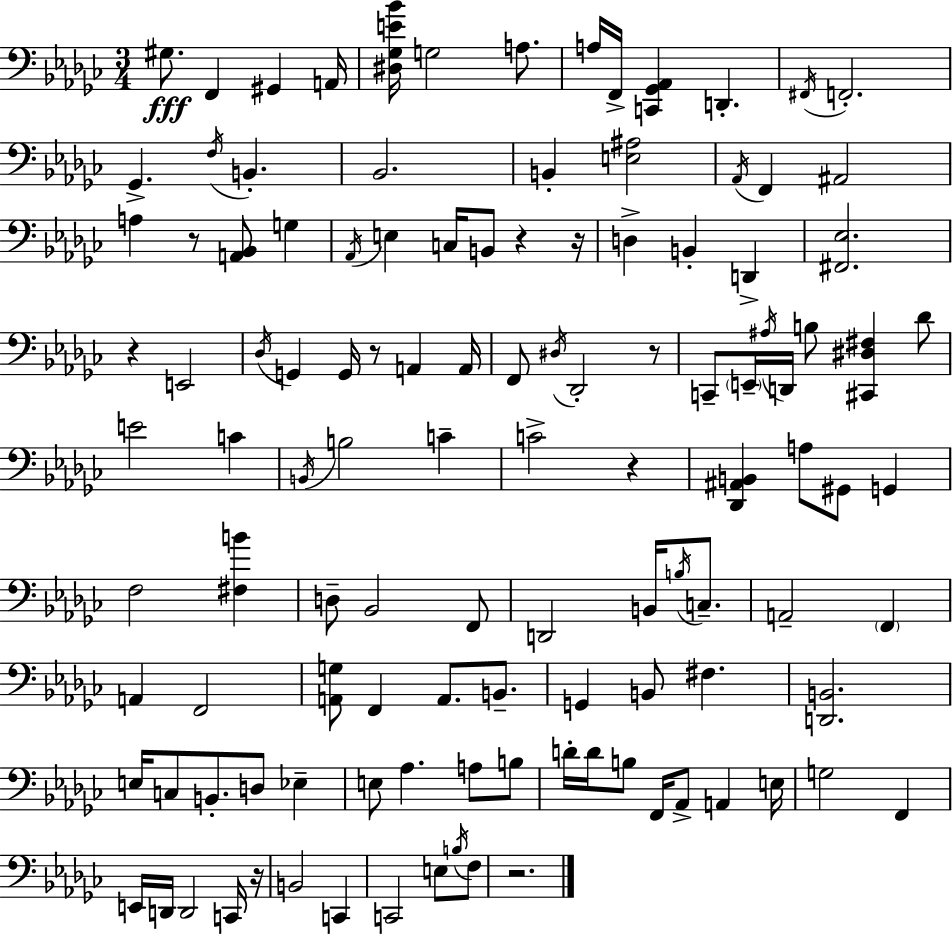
G#3/e. F2/q G#2/q A2/s [D#3,Gb3,E4,Bb4]/s G3/h A3/e. A3/s F2/s [C2,Gb2,Ab2]/q D2/q. {F#2/s} F2/h. Gb2/q. {F3/s} B2/q. Bb2/h. B2/q [E3,A#3]/h {Ab2/s} F2/q A#2/h A3/q R/e [A2,Bb2]/e G3/q {Ab2/s} E3/q C3/s B2/e R/q R/s D3/q B2/q D2/q [F#2,Eb3]/h. R/q E2/h {Db3/s} G2/q G2/s R/e A2/q A2/s F2/e {D#3/s} Db2/h R/e C2/e E2/s {A#3/s} D2/s B3/e [C#2,D#3,F#3]/q Db4/e E4/h C4/q {B2/s} B3/h C4/q C4/h R/q [Db2,A#2,B2]/q A3/e G#2/e G2/q F3/h [F#3,B4]/q D3/e Bb2/h F2/e D2/h B2/s {B3/s} C3/e. A2/h F2/q A2/q F2/h [A2,G3]/e F2/q A2/e. B2/e. G2/q B2/e F#3/q. [D2,B2]/h. E3/s C3/e B2/e. D3/e Eb3/q E3/e Ab3/q. A3/e B3/e D4/s D4/s B3/e F2/s Ab2/e A2/q E3/s G3/h F2/q E2/s D2/s D2/h C2/s R/s B2/h C2/q C2/h E3/e {B3/s} F3/e R/h.